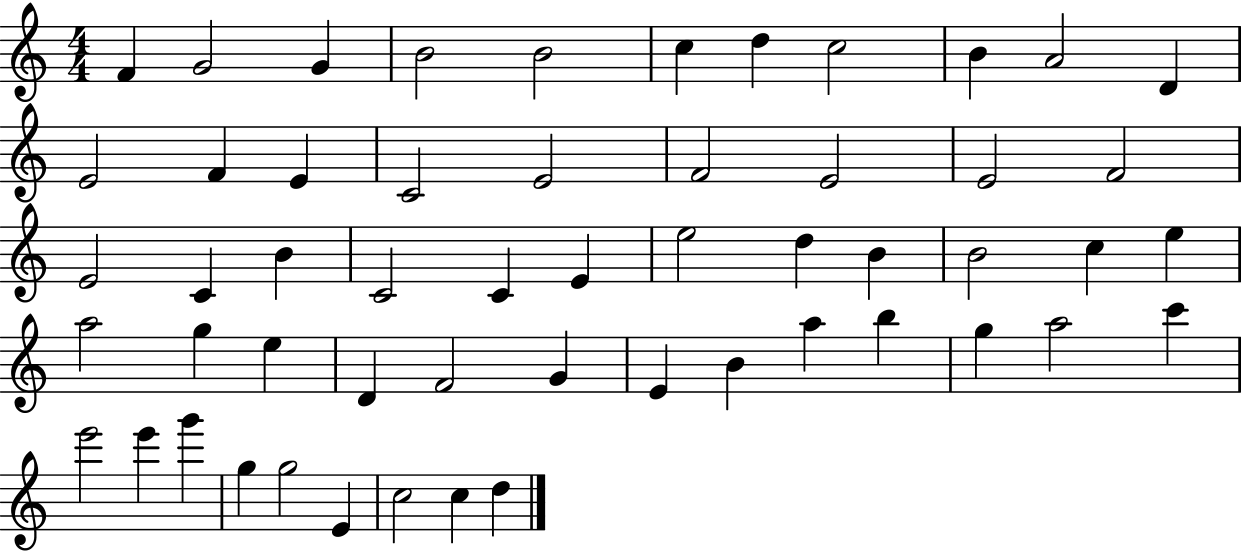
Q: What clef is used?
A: treble